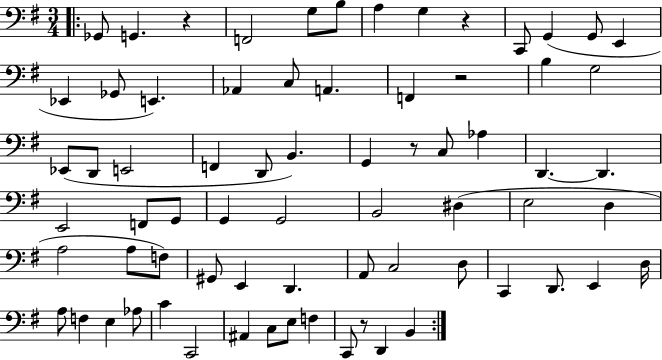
X:1
T:
M:3/4
L:1/8
K:G clef=bass
|: _G,, =G,,3 z2 | =F,,4 G, B, | A,2 G,2 z2 | C,, (G,,2 G,, E,,2 |
_E,,2 _G,, =E,,3) | _A,,2 C, =A,,3 | =F,,2 z4 | B,2 G,4 |
(_E,, D,, =E,,4 | =F,,2 D,, B,,3) | G,,2 z C, _A,2 | D,,3- D,,3 |
E,,4 =F,, G,, | G,,2 G,,4 | B,,4 (^D,2 | E,4 D,2 |
A,4 A, =F,) | ^G,, E,,2 D,,3 | A,, C,4 D, | C,,2 D,,3/2 E,,2 D,/2 |
A, =F,2 E,2 _A, | C2 C,,4 | ^A,,2 C, E, =F,2 | C,, z D,,2 B,,2 :|